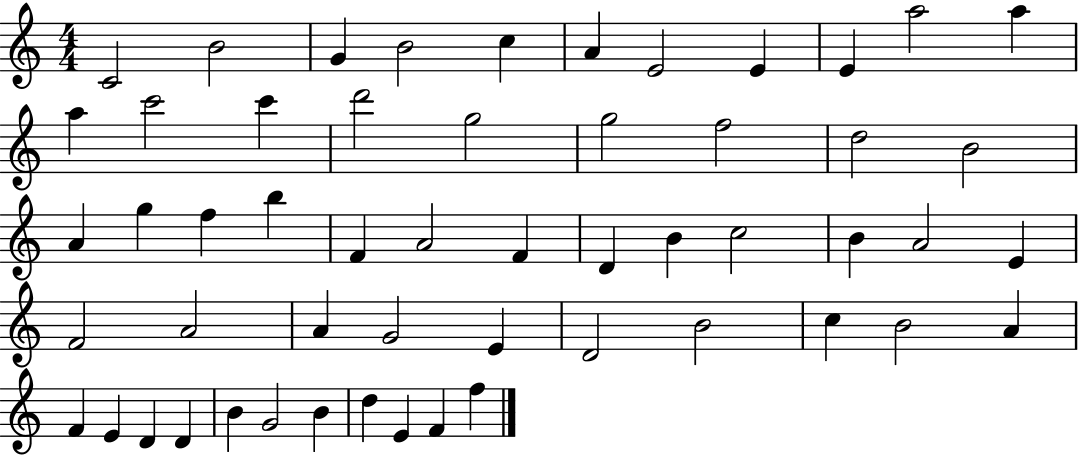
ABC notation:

X:1
T:
M:4/4
L:1/8
K:C
C4 B4 | G2 B4 c2 | A2 E4 E2 | E2 a4 a2 |
a2 c'4 c'2 | d'4 g4 | g4 f4 | d4 B4 |
A2 g2 f2 b2 | F2 A4 F2 | D2 B2 c4 | B2 A4 E2 |
F4 A4 | A2 G4 E2 | D4 B4 | c2 B4 A2 |
F2 E2 D2 D2 | B2 G4 B2 | d2 E2 F2 f2 |]